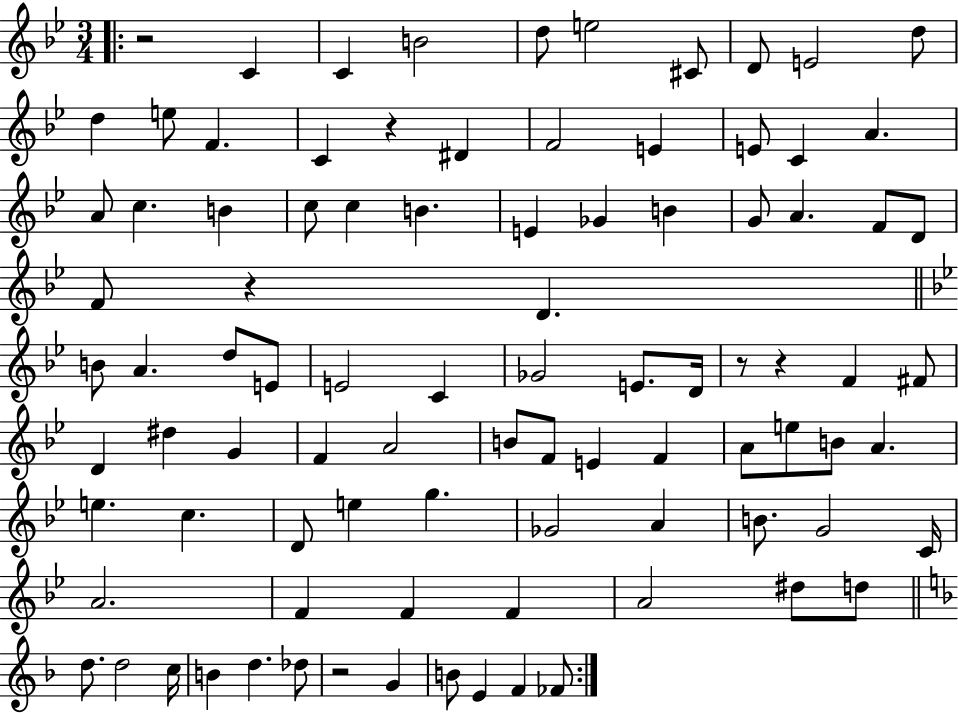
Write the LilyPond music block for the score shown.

{
  \clef treble
  \numericTimeSignature
  \time 3/4
  \key bes \major
  \repeat volta 2 { \bar ".|:" r2 c'4 | c'4 b'2 | d''8 e''2 cis'8 | d'8 e'2 d''8 | \break d''4 e''8 f'4. | c'4 r4 dis'4 | f'2 e'4 | e'8 c'4 a'4. | \break a'8 c''4. b'4 | c''8 c''4 b'4. | e'4 ges'4 b'4 | g'8 a'4. f'8 d'8 | \break f'8 r4 d'4. | \bar "||" \break \key bes \major b'8 a'4. d''8 e'8 | e'2 c'4 | ges'2 e'8. d'16 | r8 r4 f'4 fis'8 | \break d'4 dis''4 g'4 | f'4 a'2 | b'8 f'8 e'4 f'4 | a'8 e''8 b'8 a'4. | \break e''4. c''4. | d'8 e''4 g''4. | ges'2 a'4 | b'8. g'2 c'16 | \break a'2. | f'4 f'4 f'4 | a'2 dis''8 d''8 | \bar "||" \break \key f \major d''8. d''2 c''16 | b'4 d''4. des''8 | r2 g'4 | b'8 e'4 f'4 fes'8 | \break }
}